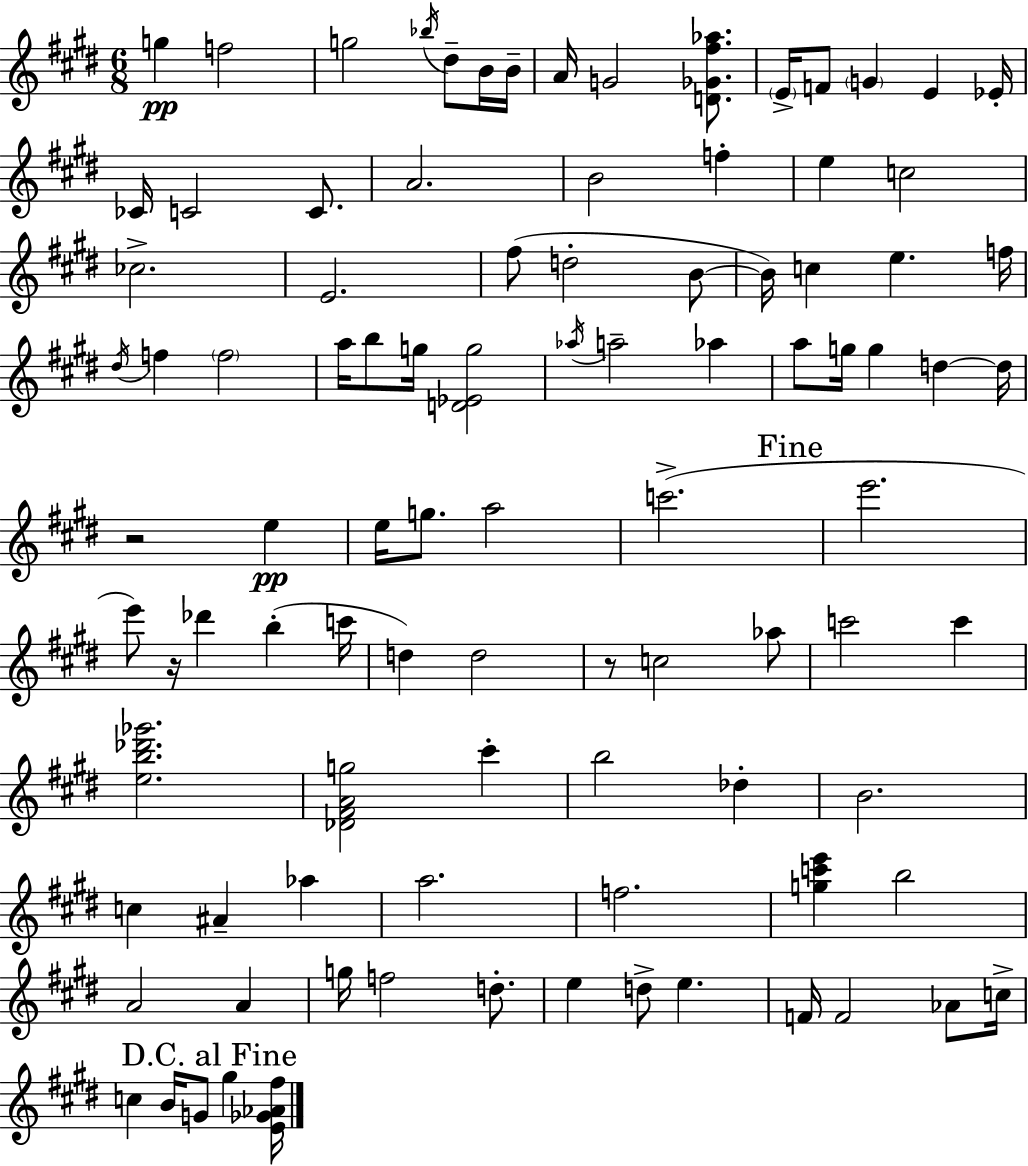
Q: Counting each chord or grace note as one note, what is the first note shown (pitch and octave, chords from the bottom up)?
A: G5